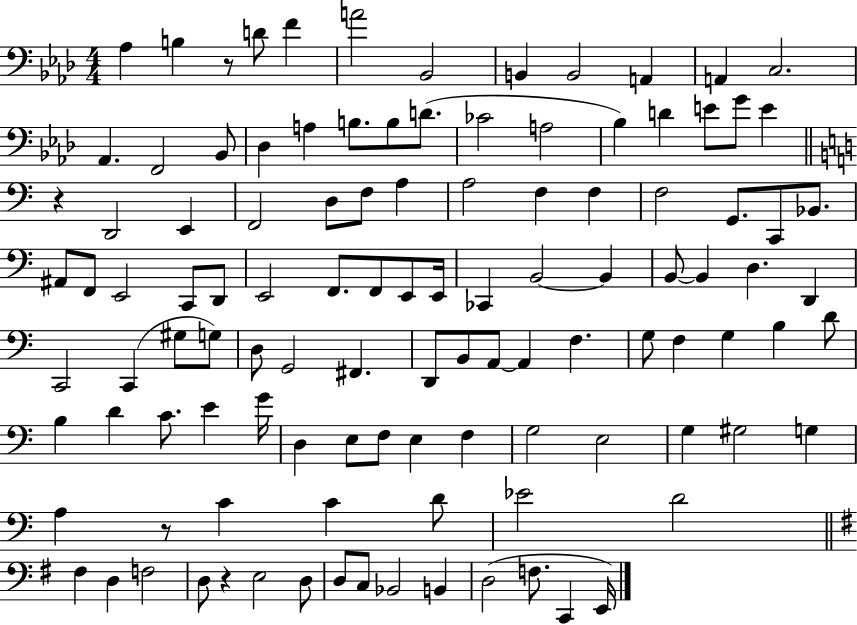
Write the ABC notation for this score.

X:1
T:
M:4/4
L:1/8
K:Ab clef=bass
A,2 =B,2 z =D F2 | =A4 B,,4 | =B,,2 =B,,4 =A,,2 | =A,,2 C,6 |
A,,3 F,,4 B,, | D,2 =A,2 =B,3/2 =B, (=D3/2 | _C4 =A,4 | B,2) =D2 =E G =E2 ||
K:C clef=bass
z2 D,,4 E,,2 | F,,4 D, F, A,2 | A,4 F,2 F,2 | F,4 G,,3/2 C,, _B,,3/2 |
^A,, F,, E,,4 C,, D,, | E,,4 F,,3/2 F,, E,, E,,/2 | _C,,2 B,,4- B,,2 | B,,- B,,2 D,3 D,,2 |
C,,4 (C,,2 ^G, =G,) | D, G,,4 ^F,,3 | D,, B,, A,,- A,,2 F,3 | G, F,2 G,2 B,2 D |
B,2 D2 C3/2 E2 G/2 | D,2 E, F, E,2 F,2 | G,4 E,4 | G,2 ^G,4 =G,2 |
A,2 z C2 C2 D | _E4 D4 ||
K:G clef=bass
F,2 D,2 =F,4 | D, z2 E,4 D, | D, C, _B,,4 =B,,2 | (D,4 =F,3/2 C,,2 E,,/2) |]